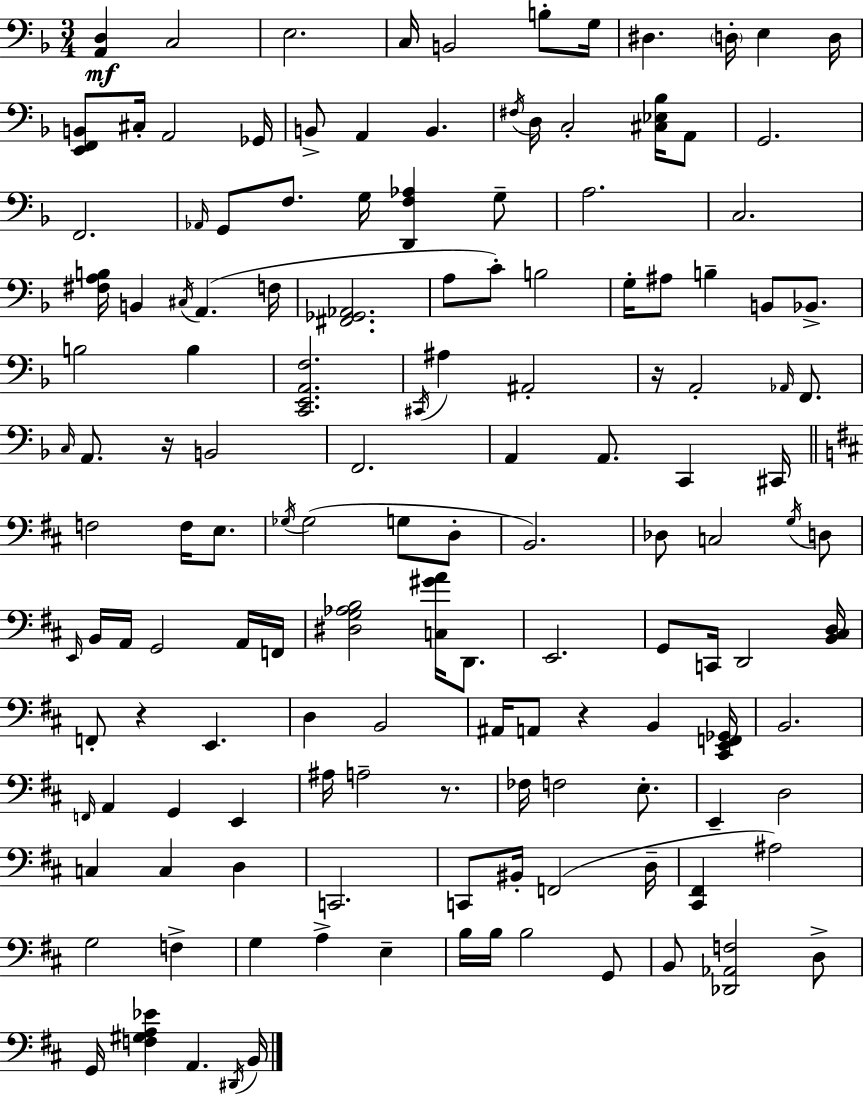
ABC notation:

X:1
T:
M:3/4
L:1/8
K:Dm clef=bass
!mf![A,,D,]2 C,4 | E,6 | C,/2 =B,,4 .=B, G,/2 | ^D,3 .=D,/2 E,2 =D,/2 |
[E,,F,,=B,,] .^C,/2 A,,4 _G,,/2 | !accent!=B,, A,,2 =B,,3 | {/^F,/2} D,/2 .C,4 [^C,_E,B,]/2 A,, | G,,6 |
F,,6 | {_A,,/2} G,, F,3/2 G,/2 [D,,F,_A,]2 !tenuto!G, | A,6 | C,6 |
[^F,A,=B,]/2 =B,,2 {/^C,/2} (A,,3 =F,/2 | [^F,,_G,,_A,,]6 | A, .C) =B,4 | .G,/2 ^A, !tenuto!=B,2 =B,, !accent!_B,,3/2 |
=B,4 =B,2 | [C,,E,,A,,F,]6 | {/^C,,/2} ^A,2 .^A,,4 | z/2 .A,,4 {_A,,/2} F,,3/2 |
{C,/2} A,,3/2 z/2 =B,,4 | F,,6 | A,,2 A,,3/2 C,,2 ^C,,/2 ||
K:D clef=bass
=F,4 =F,/2 E,3/2 | {/_G,/2} (_G,4 =G, .D, | B,,6) | _D, =C,4 {/G,/2} =D, |
{E,,/2} B,,/2 A,,/2 G,,4 A,,/2 =F,,/2 | [^D,G,_A,B,]4 [=C,^G=A]/2 =D,,3/2 | E,,6 | G,, =C,,/2 D,,4 [B,,^C,D,]/2 |
.=F,, z2 E,,3 | D,2 B,,4 | ^A,,/2 =A,, z2 B,,2 [C,,E,,=F,,_G,,]/2 | B,,6 |
{=F,,/2} A,,2 G,,2 E,,2 | ^A,/2 !tenuto!=A,4 z3/2 | _F,/2 =F,4 .E,3/2 | !tenuto!E,,2 D,4 |
=C,2 =C,2 D,2 | =C,,6 | =C,, .^B,,/2 (=F,,4 !tenuto!D,/2 | [C,,F,,]2 ^A,4) |
G,4 !accent!=F,2 | G,2 !accent!A,2 !tenuto!E,2 | B,/2 B,/2 B,4 G,, | B,, [_D,,_A,,=F,]4 !accent!=D, |
G,,/2 [=F,^G,A,_E]2 A,,3 {/^D,,/2} B,,/2 |]